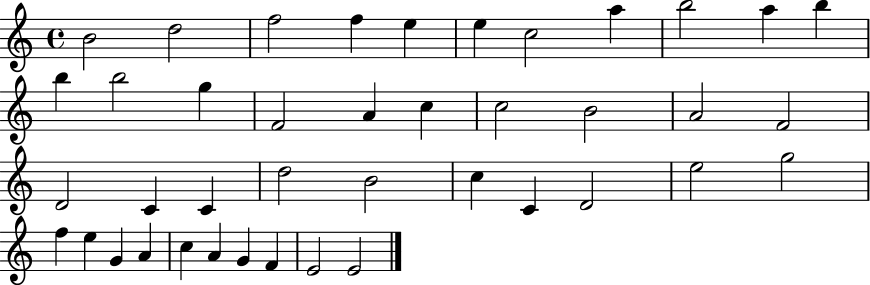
X:1
T:
M:C
L:1/8
K:C
B4 d4 | f4 f2 e2 | e2 c4 a2 | b4 a2 b2 |
b2 b4 g2 | F4 A2 c2 | c4 B4 | A4 F4 |
D4 C2 C2 | d4 B4 | c2 C2 D4 | e4 g4 |
f2 e2 G2 A2 | c2 A2 G2 F2 | E4 E4 |]